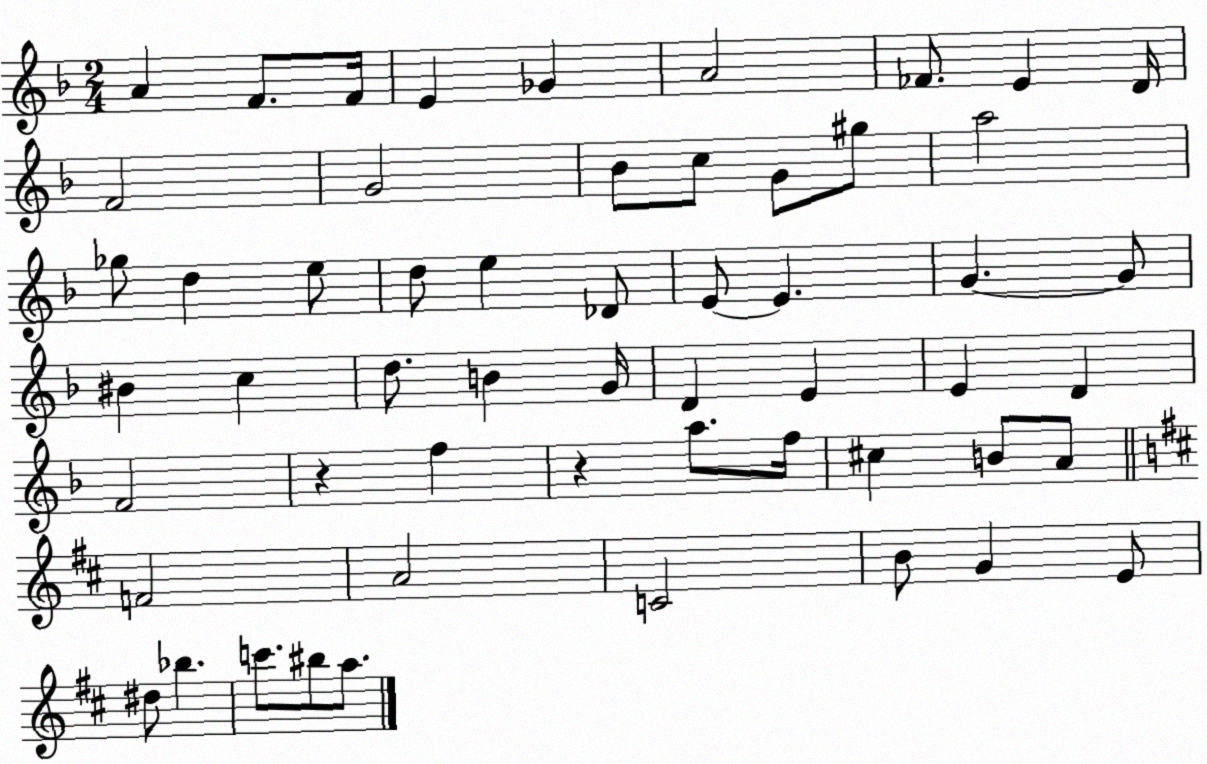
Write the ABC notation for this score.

X:1
T:
M:2/4
L:1/8
K:F
A2 F3/2 F/2 | E2 _G2 | A4 | _F3/2 E2 D/2 |
F4 | G4 | B c G ^g | a4 |
_g d2 e | d e2 _D | E- E3 | G3- G |
^B2 c2 | d3/2 =B2 G/2 | D2 E2 | E2 D2 |
F4 | z2 f2 | z2 a3/2 f/2 | ^c2 =B A ||
K:D
=F4 | A4 | =C4 | B G2 E |
^d _b3 | =c'3/2 ^b a3/2 |]